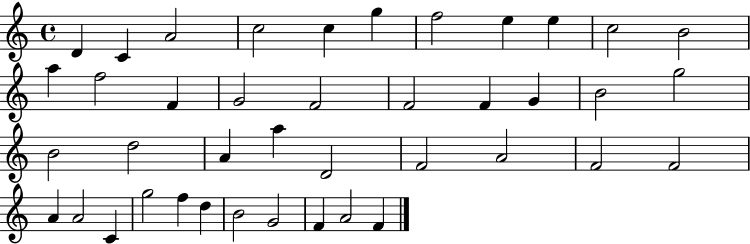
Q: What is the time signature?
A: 4/4